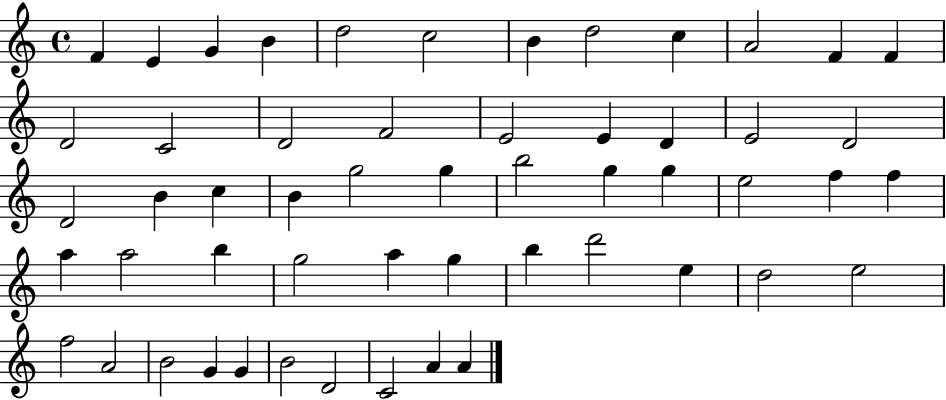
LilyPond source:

{
  \clef treble
  \time 4/4
  \defaultTimeSignature
  \key c \major
  f'4 e'4 g'4 b'4 | d''2 c''2 | b'4 d''2 c''4 | a'2 f'4 f'4 | \break d'2 c'2 | d'2 f'2 | e'2 e'4 d'4 | e'2 d'2 | \break d'2 b'4 c''4 | b'4 g''2 g''4 | b''2 g''4 g''4 | e''2 f''4 f''4 | \break a''4 a''2 b''4 | g''2 a''4 g''4 | b''4 d'''2 e''4 | d''2 e''2 | \break f''2 a'2 | b'2 g'4 g'4 | b'2 d'2 | c'2 a'4 a'4 | \break \bar "|."
}